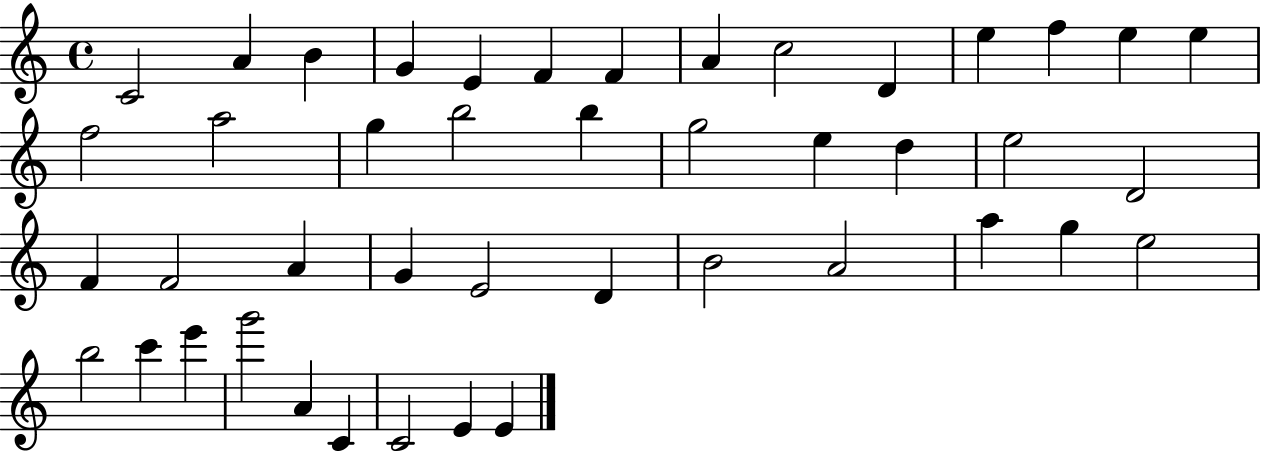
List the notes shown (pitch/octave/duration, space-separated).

C4/h A4/q B4/q G4/q E4/q F4/q F4/q A4/q C5/h D4/q E5/q F5/q E5/q E5/q F5/h A5/h G5/q B5/h B5/q G5/h E5/q D5/q E5/h D4/h F4/q F4/h A4/q G4/q E4/h D4/q B4/h A4/h A5/q G5/q E5/h B5/h C6/q E6/q G6/h A4/q C4/q C4/h E4/q E4/q